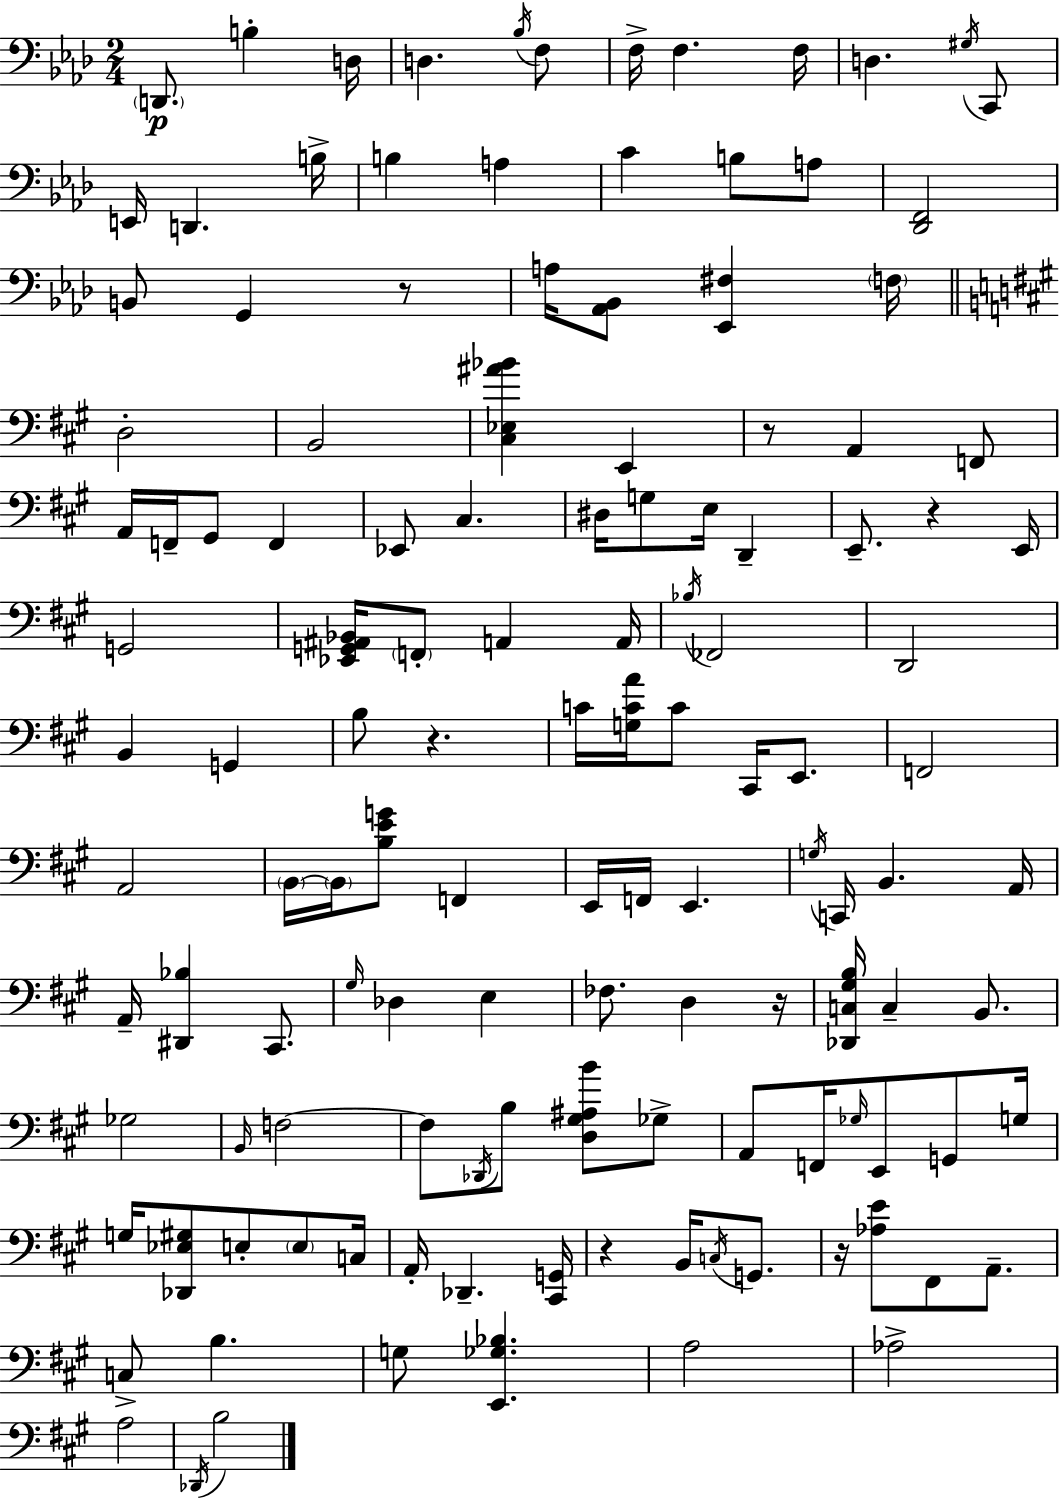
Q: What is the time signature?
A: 2/4